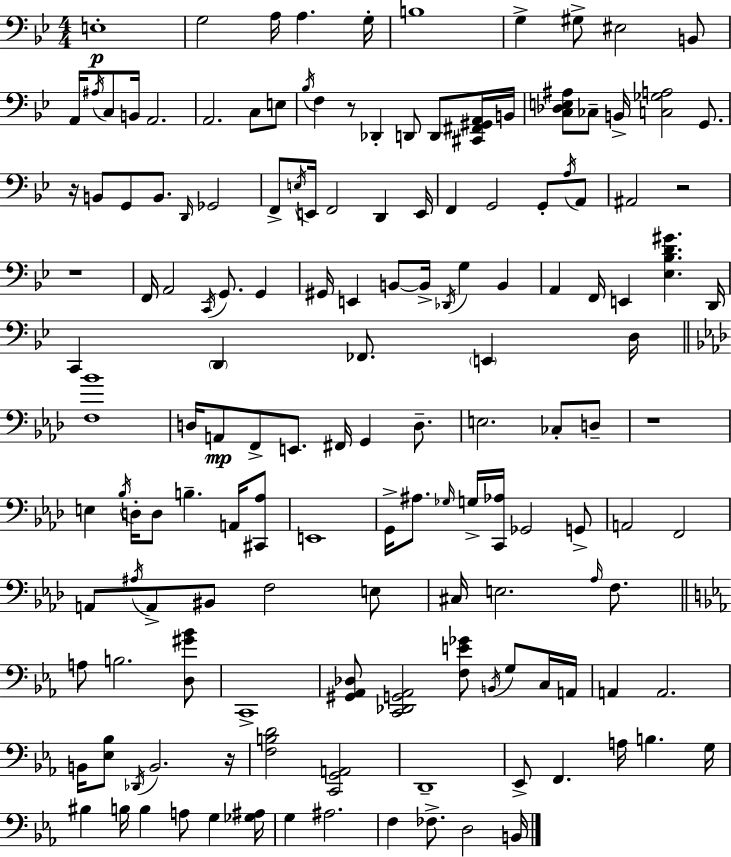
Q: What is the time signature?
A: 4/4